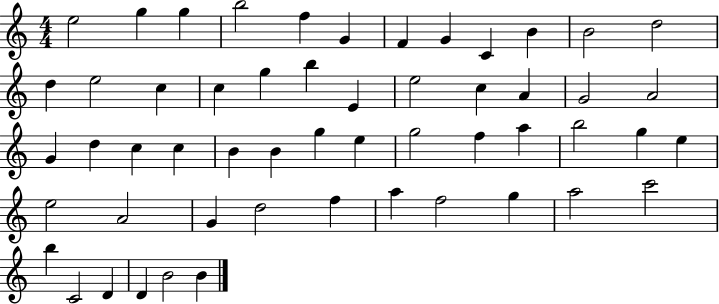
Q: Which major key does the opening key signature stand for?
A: C major